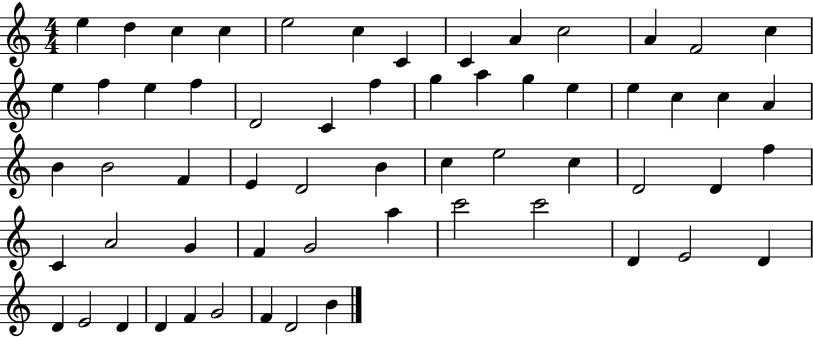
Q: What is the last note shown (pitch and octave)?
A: B4